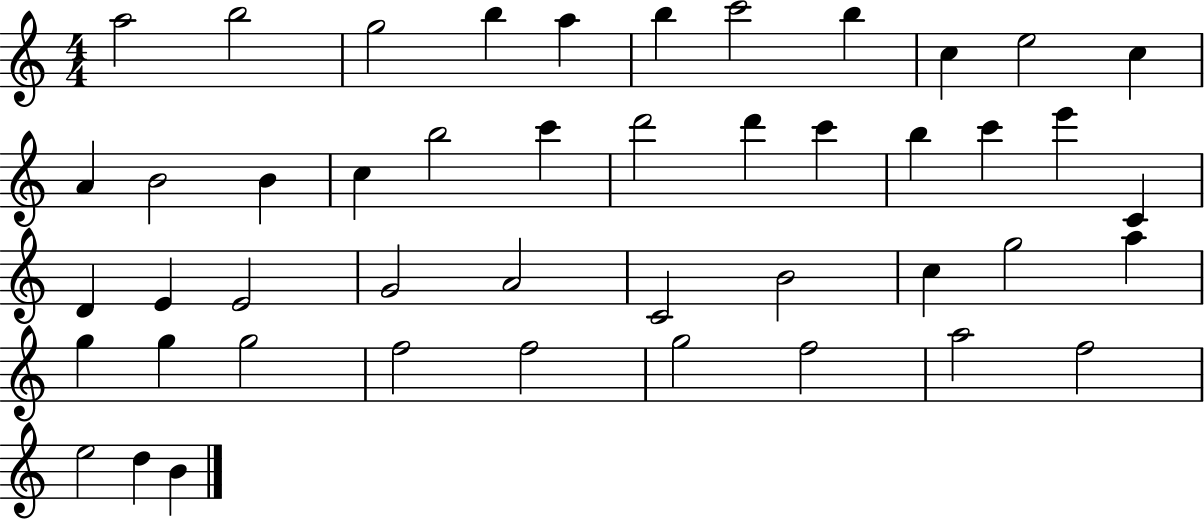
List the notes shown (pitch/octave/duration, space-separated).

A5/h B5/h G5/h B5/q A5/q B5/q C6/h B5/q C5/q E5/h C5/q A4/q B4/h B4/q C5/q B5/h C6/q D6/h D6/q C6/q B5/q C6/q E6/q C4/q D4/q E4/q E4/h G4/h A4/h C4/h B4/h C5/q G5/h A5/q G5/q G5/q G5/h F5/h F5/h G5/h F5/h A5/h F5/h E5/h D5/q B4/q